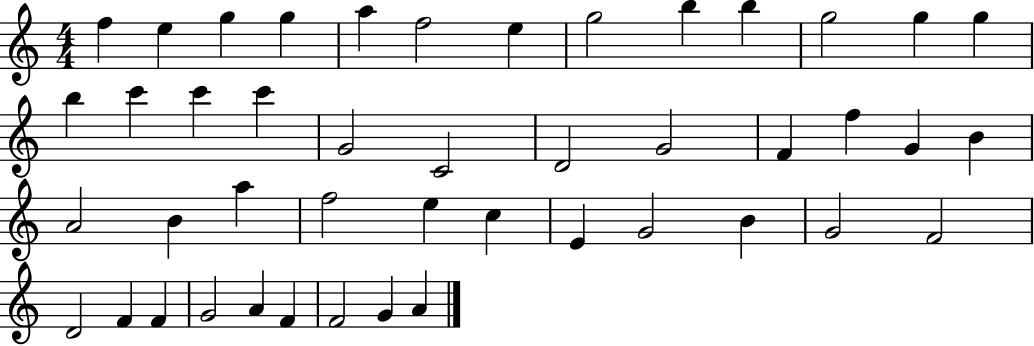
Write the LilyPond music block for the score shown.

{
  \clef treble
  \numericTimeSignature
  \time 4/4
  \key c \major
  f''4 e''4 g''4 g''4 | a''4 f''2 e''4 | g''2 b''4 b''4 | g''2 g''4 g''4 | \break b''4 c'''4 c'''4 c'''4 | g'2 c'2 | d'2 g'2 | f'4 f''4 g'4 b'4 | \break a'2 b'4 a''4 | f''2 e''4 c''4 | e'4 g'2 b'4 | g'2 f'2 | \break d'2 f'4 f'4 | g'2 a'4 f'4 | f'2 g'4 a'4 | \bar "|."
}